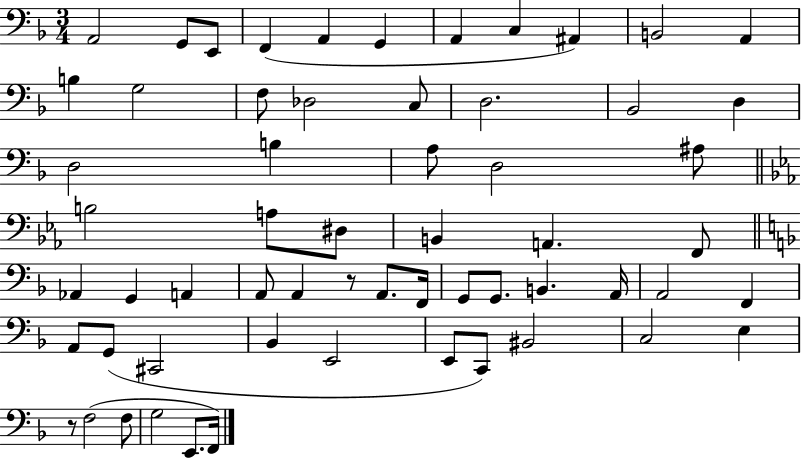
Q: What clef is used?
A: bass